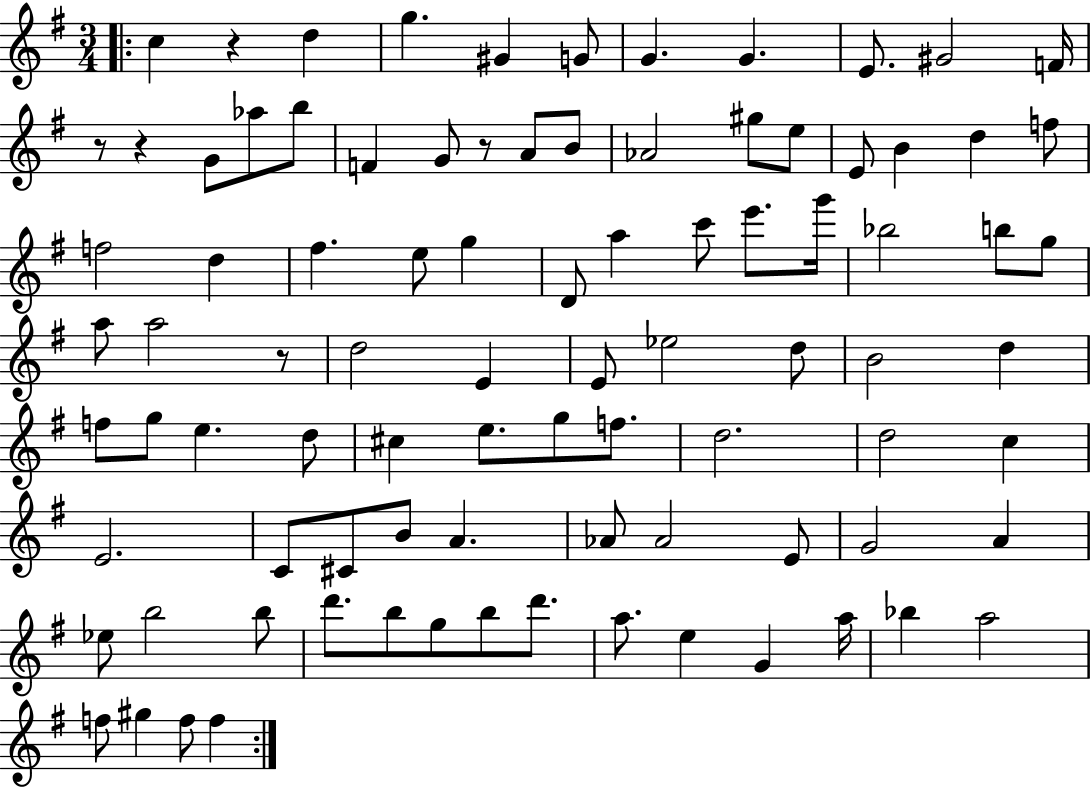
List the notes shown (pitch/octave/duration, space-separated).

C5/q R/q D5/q G5/q. G#4/q G4/e G4/q. G4/q. E4/e. G#4/h F4/s R/e R/q G4/e Ab5/e B5/e F4/q G4/e R/e A4/e B4/e Ab4/h G#5/e E5/e E4/e B4/q D5/q F5/e F5/h D5/q F#5/q. E5/e G5/q D4/e A5/q C6/e E6/e. G6/s Bb5/h B5/e G5/e A5/e A5/h R/e D5/h E4/q E4/e Eb5/h D5/e B4/h D5/q F5/e G5/e E5/q. D5/e C#5/q E5/e. G5/e F5/e. D5/h. D5/h C5/q E4/h. C4/e C#4/e B4/e A4/q. Ab4/e Ab4/h E4/e G4/h A4/q Eb5/e B5/h B5/e D6/e. B5/e G5/e B5/e D6/e. A5/e. E5/q G4/q A5/s Bb5/q A5/h F5/e G#5/q F5/e F5/q